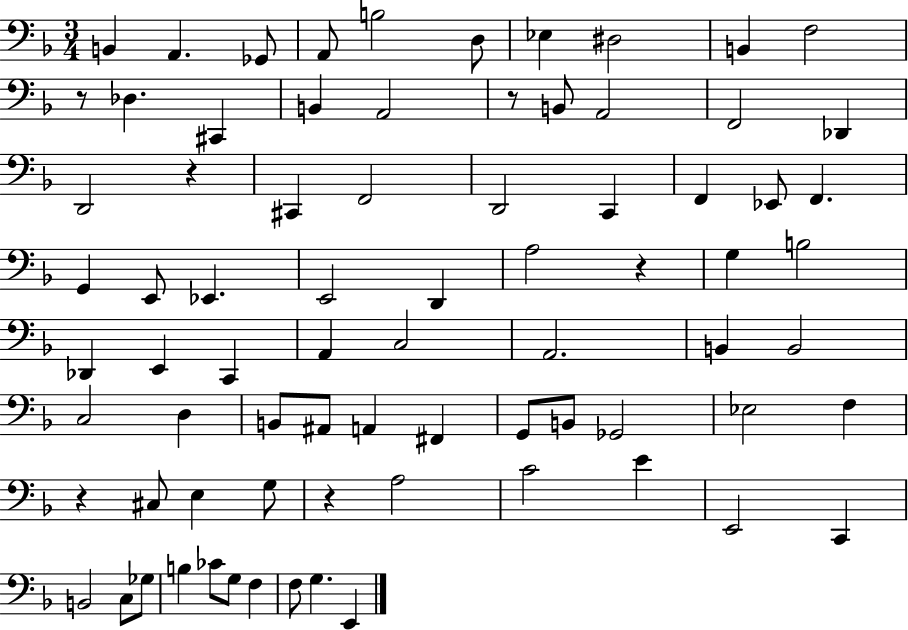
{
  \clef bass
  \numericTimeSignature
  \time 3/4
  \key f \major
  b,4 a,4. ges,8 | a,8 b2 d8 | ees4 dis2 | b,4 f2 | \break r8 des4. cis,4 | b,4 a,2 | r8 b,8 a,2 | f,2 des,4 | \break d,2 r4 | cis,4 f,2 | d,2 c,4 | f,4 ees,8 f,4. | \break g,4 e,8 ees,4. | e,2 d,4 | a2 r4 | g4 b2 | \break des,4 e,4 c,4 | a,4 c2 | a,2. | b,4 b,2 | \break c2 d4 | b,8 ais,8 a,4 fis,4 | g,8 b,8 ges,2 | ees2 f4 | \break r4 cis8 e4 g8 | r4 a2 | c'2 e'4 | e,2 c,4 | \break b,2 c8 ges8 | b4 ces'8 g8 f4 | f8 g4. e,4 | \bar "|."
}